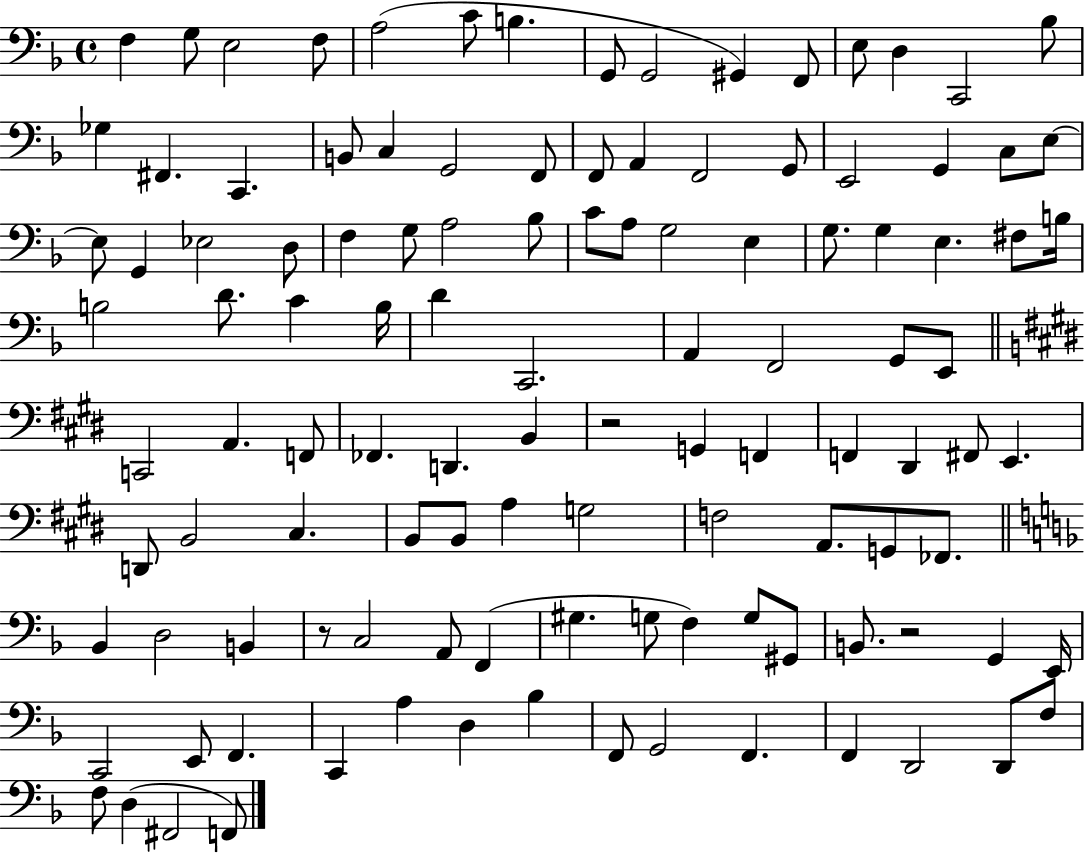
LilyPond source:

{
  \clef bass
  \time 4/4
  \defaultTimeSignature
  \key f \major
  f4 g8 e2 f8 | a2( c'8 b4. | g,8 g,2 gis,4) f,8 | e8 d4 c,2 bes8 | \break ges4 fis,4. c,4. | b,8 c4 g,2 f,8 | f,8 a,4 f,2 g,8 | e,2 g,4 c8 e8~ | \break e8 g,4 ees2 d8 | f4 g8 a2 bes8 | c'8 a8 g2 e4 | g8. g4 e4. fis8 b16 | \break b2 d'8. c'4 b16 | d'4 c,2. | a,4 f,2 g,8 e,8 | \bar "||" \break \key e \major c,2 a,4. f,8 | fes,4. d,4. b,4 | r2 g,4 f,4 | f,4 dis,4 fis,8 e,4. | \break d,8 b,2 cis4. | b,8 b,8 a4 g2 | f2 a,8. g,8 fes,8. | \bar "||" \break \key d \minor bes,4 d2 b,4 | r8 c2 a,8 f,4( | gis4. g8 f4) g8 gis,8 | b,8. r2 g,4 e,16 | \break c,2 e,8 f,4. | c,4 a4 d4 bes4 | f,8 g,2 f,4. | f,4 d,2 d,8 f8 | \break f8 d4( fis,2 f,8) | \bar "|."
}